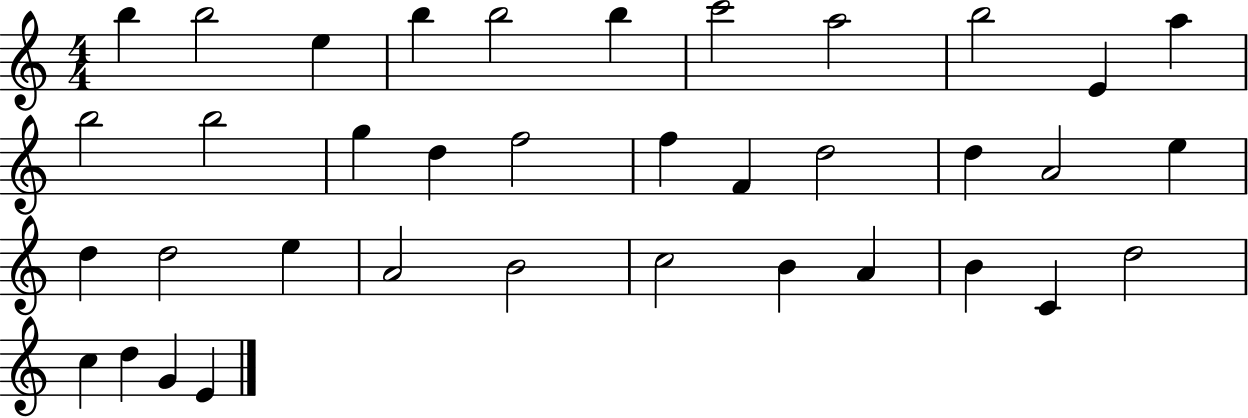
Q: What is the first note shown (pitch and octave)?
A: B5